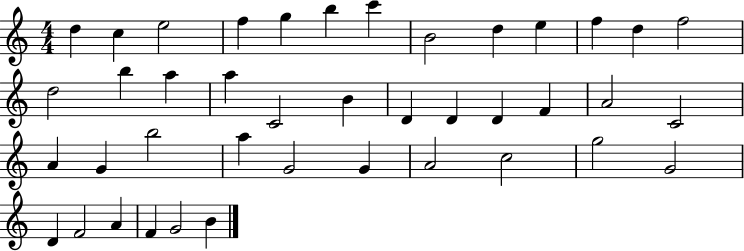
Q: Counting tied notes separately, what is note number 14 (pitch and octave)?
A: D5